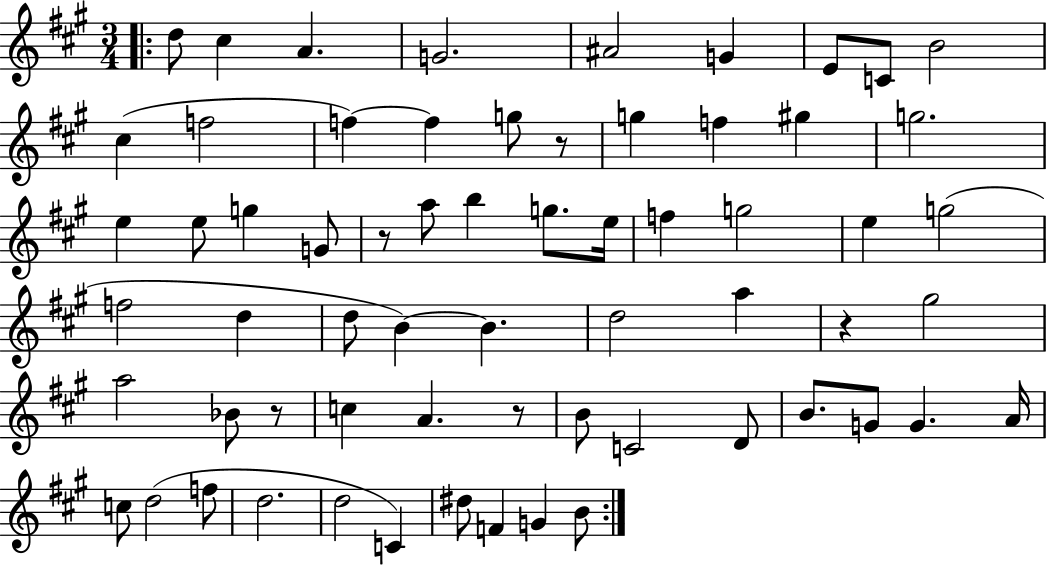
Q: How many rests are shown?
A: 5